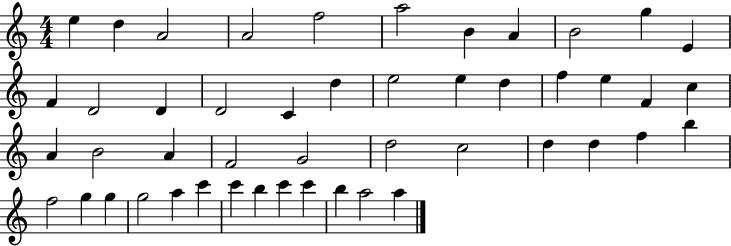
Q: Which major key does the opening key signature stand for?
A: C major